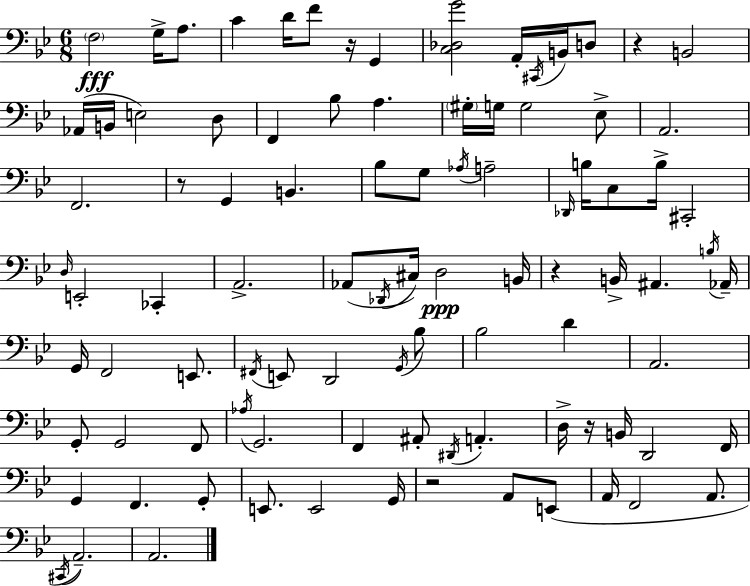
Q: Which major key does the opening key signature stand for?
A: Bb major